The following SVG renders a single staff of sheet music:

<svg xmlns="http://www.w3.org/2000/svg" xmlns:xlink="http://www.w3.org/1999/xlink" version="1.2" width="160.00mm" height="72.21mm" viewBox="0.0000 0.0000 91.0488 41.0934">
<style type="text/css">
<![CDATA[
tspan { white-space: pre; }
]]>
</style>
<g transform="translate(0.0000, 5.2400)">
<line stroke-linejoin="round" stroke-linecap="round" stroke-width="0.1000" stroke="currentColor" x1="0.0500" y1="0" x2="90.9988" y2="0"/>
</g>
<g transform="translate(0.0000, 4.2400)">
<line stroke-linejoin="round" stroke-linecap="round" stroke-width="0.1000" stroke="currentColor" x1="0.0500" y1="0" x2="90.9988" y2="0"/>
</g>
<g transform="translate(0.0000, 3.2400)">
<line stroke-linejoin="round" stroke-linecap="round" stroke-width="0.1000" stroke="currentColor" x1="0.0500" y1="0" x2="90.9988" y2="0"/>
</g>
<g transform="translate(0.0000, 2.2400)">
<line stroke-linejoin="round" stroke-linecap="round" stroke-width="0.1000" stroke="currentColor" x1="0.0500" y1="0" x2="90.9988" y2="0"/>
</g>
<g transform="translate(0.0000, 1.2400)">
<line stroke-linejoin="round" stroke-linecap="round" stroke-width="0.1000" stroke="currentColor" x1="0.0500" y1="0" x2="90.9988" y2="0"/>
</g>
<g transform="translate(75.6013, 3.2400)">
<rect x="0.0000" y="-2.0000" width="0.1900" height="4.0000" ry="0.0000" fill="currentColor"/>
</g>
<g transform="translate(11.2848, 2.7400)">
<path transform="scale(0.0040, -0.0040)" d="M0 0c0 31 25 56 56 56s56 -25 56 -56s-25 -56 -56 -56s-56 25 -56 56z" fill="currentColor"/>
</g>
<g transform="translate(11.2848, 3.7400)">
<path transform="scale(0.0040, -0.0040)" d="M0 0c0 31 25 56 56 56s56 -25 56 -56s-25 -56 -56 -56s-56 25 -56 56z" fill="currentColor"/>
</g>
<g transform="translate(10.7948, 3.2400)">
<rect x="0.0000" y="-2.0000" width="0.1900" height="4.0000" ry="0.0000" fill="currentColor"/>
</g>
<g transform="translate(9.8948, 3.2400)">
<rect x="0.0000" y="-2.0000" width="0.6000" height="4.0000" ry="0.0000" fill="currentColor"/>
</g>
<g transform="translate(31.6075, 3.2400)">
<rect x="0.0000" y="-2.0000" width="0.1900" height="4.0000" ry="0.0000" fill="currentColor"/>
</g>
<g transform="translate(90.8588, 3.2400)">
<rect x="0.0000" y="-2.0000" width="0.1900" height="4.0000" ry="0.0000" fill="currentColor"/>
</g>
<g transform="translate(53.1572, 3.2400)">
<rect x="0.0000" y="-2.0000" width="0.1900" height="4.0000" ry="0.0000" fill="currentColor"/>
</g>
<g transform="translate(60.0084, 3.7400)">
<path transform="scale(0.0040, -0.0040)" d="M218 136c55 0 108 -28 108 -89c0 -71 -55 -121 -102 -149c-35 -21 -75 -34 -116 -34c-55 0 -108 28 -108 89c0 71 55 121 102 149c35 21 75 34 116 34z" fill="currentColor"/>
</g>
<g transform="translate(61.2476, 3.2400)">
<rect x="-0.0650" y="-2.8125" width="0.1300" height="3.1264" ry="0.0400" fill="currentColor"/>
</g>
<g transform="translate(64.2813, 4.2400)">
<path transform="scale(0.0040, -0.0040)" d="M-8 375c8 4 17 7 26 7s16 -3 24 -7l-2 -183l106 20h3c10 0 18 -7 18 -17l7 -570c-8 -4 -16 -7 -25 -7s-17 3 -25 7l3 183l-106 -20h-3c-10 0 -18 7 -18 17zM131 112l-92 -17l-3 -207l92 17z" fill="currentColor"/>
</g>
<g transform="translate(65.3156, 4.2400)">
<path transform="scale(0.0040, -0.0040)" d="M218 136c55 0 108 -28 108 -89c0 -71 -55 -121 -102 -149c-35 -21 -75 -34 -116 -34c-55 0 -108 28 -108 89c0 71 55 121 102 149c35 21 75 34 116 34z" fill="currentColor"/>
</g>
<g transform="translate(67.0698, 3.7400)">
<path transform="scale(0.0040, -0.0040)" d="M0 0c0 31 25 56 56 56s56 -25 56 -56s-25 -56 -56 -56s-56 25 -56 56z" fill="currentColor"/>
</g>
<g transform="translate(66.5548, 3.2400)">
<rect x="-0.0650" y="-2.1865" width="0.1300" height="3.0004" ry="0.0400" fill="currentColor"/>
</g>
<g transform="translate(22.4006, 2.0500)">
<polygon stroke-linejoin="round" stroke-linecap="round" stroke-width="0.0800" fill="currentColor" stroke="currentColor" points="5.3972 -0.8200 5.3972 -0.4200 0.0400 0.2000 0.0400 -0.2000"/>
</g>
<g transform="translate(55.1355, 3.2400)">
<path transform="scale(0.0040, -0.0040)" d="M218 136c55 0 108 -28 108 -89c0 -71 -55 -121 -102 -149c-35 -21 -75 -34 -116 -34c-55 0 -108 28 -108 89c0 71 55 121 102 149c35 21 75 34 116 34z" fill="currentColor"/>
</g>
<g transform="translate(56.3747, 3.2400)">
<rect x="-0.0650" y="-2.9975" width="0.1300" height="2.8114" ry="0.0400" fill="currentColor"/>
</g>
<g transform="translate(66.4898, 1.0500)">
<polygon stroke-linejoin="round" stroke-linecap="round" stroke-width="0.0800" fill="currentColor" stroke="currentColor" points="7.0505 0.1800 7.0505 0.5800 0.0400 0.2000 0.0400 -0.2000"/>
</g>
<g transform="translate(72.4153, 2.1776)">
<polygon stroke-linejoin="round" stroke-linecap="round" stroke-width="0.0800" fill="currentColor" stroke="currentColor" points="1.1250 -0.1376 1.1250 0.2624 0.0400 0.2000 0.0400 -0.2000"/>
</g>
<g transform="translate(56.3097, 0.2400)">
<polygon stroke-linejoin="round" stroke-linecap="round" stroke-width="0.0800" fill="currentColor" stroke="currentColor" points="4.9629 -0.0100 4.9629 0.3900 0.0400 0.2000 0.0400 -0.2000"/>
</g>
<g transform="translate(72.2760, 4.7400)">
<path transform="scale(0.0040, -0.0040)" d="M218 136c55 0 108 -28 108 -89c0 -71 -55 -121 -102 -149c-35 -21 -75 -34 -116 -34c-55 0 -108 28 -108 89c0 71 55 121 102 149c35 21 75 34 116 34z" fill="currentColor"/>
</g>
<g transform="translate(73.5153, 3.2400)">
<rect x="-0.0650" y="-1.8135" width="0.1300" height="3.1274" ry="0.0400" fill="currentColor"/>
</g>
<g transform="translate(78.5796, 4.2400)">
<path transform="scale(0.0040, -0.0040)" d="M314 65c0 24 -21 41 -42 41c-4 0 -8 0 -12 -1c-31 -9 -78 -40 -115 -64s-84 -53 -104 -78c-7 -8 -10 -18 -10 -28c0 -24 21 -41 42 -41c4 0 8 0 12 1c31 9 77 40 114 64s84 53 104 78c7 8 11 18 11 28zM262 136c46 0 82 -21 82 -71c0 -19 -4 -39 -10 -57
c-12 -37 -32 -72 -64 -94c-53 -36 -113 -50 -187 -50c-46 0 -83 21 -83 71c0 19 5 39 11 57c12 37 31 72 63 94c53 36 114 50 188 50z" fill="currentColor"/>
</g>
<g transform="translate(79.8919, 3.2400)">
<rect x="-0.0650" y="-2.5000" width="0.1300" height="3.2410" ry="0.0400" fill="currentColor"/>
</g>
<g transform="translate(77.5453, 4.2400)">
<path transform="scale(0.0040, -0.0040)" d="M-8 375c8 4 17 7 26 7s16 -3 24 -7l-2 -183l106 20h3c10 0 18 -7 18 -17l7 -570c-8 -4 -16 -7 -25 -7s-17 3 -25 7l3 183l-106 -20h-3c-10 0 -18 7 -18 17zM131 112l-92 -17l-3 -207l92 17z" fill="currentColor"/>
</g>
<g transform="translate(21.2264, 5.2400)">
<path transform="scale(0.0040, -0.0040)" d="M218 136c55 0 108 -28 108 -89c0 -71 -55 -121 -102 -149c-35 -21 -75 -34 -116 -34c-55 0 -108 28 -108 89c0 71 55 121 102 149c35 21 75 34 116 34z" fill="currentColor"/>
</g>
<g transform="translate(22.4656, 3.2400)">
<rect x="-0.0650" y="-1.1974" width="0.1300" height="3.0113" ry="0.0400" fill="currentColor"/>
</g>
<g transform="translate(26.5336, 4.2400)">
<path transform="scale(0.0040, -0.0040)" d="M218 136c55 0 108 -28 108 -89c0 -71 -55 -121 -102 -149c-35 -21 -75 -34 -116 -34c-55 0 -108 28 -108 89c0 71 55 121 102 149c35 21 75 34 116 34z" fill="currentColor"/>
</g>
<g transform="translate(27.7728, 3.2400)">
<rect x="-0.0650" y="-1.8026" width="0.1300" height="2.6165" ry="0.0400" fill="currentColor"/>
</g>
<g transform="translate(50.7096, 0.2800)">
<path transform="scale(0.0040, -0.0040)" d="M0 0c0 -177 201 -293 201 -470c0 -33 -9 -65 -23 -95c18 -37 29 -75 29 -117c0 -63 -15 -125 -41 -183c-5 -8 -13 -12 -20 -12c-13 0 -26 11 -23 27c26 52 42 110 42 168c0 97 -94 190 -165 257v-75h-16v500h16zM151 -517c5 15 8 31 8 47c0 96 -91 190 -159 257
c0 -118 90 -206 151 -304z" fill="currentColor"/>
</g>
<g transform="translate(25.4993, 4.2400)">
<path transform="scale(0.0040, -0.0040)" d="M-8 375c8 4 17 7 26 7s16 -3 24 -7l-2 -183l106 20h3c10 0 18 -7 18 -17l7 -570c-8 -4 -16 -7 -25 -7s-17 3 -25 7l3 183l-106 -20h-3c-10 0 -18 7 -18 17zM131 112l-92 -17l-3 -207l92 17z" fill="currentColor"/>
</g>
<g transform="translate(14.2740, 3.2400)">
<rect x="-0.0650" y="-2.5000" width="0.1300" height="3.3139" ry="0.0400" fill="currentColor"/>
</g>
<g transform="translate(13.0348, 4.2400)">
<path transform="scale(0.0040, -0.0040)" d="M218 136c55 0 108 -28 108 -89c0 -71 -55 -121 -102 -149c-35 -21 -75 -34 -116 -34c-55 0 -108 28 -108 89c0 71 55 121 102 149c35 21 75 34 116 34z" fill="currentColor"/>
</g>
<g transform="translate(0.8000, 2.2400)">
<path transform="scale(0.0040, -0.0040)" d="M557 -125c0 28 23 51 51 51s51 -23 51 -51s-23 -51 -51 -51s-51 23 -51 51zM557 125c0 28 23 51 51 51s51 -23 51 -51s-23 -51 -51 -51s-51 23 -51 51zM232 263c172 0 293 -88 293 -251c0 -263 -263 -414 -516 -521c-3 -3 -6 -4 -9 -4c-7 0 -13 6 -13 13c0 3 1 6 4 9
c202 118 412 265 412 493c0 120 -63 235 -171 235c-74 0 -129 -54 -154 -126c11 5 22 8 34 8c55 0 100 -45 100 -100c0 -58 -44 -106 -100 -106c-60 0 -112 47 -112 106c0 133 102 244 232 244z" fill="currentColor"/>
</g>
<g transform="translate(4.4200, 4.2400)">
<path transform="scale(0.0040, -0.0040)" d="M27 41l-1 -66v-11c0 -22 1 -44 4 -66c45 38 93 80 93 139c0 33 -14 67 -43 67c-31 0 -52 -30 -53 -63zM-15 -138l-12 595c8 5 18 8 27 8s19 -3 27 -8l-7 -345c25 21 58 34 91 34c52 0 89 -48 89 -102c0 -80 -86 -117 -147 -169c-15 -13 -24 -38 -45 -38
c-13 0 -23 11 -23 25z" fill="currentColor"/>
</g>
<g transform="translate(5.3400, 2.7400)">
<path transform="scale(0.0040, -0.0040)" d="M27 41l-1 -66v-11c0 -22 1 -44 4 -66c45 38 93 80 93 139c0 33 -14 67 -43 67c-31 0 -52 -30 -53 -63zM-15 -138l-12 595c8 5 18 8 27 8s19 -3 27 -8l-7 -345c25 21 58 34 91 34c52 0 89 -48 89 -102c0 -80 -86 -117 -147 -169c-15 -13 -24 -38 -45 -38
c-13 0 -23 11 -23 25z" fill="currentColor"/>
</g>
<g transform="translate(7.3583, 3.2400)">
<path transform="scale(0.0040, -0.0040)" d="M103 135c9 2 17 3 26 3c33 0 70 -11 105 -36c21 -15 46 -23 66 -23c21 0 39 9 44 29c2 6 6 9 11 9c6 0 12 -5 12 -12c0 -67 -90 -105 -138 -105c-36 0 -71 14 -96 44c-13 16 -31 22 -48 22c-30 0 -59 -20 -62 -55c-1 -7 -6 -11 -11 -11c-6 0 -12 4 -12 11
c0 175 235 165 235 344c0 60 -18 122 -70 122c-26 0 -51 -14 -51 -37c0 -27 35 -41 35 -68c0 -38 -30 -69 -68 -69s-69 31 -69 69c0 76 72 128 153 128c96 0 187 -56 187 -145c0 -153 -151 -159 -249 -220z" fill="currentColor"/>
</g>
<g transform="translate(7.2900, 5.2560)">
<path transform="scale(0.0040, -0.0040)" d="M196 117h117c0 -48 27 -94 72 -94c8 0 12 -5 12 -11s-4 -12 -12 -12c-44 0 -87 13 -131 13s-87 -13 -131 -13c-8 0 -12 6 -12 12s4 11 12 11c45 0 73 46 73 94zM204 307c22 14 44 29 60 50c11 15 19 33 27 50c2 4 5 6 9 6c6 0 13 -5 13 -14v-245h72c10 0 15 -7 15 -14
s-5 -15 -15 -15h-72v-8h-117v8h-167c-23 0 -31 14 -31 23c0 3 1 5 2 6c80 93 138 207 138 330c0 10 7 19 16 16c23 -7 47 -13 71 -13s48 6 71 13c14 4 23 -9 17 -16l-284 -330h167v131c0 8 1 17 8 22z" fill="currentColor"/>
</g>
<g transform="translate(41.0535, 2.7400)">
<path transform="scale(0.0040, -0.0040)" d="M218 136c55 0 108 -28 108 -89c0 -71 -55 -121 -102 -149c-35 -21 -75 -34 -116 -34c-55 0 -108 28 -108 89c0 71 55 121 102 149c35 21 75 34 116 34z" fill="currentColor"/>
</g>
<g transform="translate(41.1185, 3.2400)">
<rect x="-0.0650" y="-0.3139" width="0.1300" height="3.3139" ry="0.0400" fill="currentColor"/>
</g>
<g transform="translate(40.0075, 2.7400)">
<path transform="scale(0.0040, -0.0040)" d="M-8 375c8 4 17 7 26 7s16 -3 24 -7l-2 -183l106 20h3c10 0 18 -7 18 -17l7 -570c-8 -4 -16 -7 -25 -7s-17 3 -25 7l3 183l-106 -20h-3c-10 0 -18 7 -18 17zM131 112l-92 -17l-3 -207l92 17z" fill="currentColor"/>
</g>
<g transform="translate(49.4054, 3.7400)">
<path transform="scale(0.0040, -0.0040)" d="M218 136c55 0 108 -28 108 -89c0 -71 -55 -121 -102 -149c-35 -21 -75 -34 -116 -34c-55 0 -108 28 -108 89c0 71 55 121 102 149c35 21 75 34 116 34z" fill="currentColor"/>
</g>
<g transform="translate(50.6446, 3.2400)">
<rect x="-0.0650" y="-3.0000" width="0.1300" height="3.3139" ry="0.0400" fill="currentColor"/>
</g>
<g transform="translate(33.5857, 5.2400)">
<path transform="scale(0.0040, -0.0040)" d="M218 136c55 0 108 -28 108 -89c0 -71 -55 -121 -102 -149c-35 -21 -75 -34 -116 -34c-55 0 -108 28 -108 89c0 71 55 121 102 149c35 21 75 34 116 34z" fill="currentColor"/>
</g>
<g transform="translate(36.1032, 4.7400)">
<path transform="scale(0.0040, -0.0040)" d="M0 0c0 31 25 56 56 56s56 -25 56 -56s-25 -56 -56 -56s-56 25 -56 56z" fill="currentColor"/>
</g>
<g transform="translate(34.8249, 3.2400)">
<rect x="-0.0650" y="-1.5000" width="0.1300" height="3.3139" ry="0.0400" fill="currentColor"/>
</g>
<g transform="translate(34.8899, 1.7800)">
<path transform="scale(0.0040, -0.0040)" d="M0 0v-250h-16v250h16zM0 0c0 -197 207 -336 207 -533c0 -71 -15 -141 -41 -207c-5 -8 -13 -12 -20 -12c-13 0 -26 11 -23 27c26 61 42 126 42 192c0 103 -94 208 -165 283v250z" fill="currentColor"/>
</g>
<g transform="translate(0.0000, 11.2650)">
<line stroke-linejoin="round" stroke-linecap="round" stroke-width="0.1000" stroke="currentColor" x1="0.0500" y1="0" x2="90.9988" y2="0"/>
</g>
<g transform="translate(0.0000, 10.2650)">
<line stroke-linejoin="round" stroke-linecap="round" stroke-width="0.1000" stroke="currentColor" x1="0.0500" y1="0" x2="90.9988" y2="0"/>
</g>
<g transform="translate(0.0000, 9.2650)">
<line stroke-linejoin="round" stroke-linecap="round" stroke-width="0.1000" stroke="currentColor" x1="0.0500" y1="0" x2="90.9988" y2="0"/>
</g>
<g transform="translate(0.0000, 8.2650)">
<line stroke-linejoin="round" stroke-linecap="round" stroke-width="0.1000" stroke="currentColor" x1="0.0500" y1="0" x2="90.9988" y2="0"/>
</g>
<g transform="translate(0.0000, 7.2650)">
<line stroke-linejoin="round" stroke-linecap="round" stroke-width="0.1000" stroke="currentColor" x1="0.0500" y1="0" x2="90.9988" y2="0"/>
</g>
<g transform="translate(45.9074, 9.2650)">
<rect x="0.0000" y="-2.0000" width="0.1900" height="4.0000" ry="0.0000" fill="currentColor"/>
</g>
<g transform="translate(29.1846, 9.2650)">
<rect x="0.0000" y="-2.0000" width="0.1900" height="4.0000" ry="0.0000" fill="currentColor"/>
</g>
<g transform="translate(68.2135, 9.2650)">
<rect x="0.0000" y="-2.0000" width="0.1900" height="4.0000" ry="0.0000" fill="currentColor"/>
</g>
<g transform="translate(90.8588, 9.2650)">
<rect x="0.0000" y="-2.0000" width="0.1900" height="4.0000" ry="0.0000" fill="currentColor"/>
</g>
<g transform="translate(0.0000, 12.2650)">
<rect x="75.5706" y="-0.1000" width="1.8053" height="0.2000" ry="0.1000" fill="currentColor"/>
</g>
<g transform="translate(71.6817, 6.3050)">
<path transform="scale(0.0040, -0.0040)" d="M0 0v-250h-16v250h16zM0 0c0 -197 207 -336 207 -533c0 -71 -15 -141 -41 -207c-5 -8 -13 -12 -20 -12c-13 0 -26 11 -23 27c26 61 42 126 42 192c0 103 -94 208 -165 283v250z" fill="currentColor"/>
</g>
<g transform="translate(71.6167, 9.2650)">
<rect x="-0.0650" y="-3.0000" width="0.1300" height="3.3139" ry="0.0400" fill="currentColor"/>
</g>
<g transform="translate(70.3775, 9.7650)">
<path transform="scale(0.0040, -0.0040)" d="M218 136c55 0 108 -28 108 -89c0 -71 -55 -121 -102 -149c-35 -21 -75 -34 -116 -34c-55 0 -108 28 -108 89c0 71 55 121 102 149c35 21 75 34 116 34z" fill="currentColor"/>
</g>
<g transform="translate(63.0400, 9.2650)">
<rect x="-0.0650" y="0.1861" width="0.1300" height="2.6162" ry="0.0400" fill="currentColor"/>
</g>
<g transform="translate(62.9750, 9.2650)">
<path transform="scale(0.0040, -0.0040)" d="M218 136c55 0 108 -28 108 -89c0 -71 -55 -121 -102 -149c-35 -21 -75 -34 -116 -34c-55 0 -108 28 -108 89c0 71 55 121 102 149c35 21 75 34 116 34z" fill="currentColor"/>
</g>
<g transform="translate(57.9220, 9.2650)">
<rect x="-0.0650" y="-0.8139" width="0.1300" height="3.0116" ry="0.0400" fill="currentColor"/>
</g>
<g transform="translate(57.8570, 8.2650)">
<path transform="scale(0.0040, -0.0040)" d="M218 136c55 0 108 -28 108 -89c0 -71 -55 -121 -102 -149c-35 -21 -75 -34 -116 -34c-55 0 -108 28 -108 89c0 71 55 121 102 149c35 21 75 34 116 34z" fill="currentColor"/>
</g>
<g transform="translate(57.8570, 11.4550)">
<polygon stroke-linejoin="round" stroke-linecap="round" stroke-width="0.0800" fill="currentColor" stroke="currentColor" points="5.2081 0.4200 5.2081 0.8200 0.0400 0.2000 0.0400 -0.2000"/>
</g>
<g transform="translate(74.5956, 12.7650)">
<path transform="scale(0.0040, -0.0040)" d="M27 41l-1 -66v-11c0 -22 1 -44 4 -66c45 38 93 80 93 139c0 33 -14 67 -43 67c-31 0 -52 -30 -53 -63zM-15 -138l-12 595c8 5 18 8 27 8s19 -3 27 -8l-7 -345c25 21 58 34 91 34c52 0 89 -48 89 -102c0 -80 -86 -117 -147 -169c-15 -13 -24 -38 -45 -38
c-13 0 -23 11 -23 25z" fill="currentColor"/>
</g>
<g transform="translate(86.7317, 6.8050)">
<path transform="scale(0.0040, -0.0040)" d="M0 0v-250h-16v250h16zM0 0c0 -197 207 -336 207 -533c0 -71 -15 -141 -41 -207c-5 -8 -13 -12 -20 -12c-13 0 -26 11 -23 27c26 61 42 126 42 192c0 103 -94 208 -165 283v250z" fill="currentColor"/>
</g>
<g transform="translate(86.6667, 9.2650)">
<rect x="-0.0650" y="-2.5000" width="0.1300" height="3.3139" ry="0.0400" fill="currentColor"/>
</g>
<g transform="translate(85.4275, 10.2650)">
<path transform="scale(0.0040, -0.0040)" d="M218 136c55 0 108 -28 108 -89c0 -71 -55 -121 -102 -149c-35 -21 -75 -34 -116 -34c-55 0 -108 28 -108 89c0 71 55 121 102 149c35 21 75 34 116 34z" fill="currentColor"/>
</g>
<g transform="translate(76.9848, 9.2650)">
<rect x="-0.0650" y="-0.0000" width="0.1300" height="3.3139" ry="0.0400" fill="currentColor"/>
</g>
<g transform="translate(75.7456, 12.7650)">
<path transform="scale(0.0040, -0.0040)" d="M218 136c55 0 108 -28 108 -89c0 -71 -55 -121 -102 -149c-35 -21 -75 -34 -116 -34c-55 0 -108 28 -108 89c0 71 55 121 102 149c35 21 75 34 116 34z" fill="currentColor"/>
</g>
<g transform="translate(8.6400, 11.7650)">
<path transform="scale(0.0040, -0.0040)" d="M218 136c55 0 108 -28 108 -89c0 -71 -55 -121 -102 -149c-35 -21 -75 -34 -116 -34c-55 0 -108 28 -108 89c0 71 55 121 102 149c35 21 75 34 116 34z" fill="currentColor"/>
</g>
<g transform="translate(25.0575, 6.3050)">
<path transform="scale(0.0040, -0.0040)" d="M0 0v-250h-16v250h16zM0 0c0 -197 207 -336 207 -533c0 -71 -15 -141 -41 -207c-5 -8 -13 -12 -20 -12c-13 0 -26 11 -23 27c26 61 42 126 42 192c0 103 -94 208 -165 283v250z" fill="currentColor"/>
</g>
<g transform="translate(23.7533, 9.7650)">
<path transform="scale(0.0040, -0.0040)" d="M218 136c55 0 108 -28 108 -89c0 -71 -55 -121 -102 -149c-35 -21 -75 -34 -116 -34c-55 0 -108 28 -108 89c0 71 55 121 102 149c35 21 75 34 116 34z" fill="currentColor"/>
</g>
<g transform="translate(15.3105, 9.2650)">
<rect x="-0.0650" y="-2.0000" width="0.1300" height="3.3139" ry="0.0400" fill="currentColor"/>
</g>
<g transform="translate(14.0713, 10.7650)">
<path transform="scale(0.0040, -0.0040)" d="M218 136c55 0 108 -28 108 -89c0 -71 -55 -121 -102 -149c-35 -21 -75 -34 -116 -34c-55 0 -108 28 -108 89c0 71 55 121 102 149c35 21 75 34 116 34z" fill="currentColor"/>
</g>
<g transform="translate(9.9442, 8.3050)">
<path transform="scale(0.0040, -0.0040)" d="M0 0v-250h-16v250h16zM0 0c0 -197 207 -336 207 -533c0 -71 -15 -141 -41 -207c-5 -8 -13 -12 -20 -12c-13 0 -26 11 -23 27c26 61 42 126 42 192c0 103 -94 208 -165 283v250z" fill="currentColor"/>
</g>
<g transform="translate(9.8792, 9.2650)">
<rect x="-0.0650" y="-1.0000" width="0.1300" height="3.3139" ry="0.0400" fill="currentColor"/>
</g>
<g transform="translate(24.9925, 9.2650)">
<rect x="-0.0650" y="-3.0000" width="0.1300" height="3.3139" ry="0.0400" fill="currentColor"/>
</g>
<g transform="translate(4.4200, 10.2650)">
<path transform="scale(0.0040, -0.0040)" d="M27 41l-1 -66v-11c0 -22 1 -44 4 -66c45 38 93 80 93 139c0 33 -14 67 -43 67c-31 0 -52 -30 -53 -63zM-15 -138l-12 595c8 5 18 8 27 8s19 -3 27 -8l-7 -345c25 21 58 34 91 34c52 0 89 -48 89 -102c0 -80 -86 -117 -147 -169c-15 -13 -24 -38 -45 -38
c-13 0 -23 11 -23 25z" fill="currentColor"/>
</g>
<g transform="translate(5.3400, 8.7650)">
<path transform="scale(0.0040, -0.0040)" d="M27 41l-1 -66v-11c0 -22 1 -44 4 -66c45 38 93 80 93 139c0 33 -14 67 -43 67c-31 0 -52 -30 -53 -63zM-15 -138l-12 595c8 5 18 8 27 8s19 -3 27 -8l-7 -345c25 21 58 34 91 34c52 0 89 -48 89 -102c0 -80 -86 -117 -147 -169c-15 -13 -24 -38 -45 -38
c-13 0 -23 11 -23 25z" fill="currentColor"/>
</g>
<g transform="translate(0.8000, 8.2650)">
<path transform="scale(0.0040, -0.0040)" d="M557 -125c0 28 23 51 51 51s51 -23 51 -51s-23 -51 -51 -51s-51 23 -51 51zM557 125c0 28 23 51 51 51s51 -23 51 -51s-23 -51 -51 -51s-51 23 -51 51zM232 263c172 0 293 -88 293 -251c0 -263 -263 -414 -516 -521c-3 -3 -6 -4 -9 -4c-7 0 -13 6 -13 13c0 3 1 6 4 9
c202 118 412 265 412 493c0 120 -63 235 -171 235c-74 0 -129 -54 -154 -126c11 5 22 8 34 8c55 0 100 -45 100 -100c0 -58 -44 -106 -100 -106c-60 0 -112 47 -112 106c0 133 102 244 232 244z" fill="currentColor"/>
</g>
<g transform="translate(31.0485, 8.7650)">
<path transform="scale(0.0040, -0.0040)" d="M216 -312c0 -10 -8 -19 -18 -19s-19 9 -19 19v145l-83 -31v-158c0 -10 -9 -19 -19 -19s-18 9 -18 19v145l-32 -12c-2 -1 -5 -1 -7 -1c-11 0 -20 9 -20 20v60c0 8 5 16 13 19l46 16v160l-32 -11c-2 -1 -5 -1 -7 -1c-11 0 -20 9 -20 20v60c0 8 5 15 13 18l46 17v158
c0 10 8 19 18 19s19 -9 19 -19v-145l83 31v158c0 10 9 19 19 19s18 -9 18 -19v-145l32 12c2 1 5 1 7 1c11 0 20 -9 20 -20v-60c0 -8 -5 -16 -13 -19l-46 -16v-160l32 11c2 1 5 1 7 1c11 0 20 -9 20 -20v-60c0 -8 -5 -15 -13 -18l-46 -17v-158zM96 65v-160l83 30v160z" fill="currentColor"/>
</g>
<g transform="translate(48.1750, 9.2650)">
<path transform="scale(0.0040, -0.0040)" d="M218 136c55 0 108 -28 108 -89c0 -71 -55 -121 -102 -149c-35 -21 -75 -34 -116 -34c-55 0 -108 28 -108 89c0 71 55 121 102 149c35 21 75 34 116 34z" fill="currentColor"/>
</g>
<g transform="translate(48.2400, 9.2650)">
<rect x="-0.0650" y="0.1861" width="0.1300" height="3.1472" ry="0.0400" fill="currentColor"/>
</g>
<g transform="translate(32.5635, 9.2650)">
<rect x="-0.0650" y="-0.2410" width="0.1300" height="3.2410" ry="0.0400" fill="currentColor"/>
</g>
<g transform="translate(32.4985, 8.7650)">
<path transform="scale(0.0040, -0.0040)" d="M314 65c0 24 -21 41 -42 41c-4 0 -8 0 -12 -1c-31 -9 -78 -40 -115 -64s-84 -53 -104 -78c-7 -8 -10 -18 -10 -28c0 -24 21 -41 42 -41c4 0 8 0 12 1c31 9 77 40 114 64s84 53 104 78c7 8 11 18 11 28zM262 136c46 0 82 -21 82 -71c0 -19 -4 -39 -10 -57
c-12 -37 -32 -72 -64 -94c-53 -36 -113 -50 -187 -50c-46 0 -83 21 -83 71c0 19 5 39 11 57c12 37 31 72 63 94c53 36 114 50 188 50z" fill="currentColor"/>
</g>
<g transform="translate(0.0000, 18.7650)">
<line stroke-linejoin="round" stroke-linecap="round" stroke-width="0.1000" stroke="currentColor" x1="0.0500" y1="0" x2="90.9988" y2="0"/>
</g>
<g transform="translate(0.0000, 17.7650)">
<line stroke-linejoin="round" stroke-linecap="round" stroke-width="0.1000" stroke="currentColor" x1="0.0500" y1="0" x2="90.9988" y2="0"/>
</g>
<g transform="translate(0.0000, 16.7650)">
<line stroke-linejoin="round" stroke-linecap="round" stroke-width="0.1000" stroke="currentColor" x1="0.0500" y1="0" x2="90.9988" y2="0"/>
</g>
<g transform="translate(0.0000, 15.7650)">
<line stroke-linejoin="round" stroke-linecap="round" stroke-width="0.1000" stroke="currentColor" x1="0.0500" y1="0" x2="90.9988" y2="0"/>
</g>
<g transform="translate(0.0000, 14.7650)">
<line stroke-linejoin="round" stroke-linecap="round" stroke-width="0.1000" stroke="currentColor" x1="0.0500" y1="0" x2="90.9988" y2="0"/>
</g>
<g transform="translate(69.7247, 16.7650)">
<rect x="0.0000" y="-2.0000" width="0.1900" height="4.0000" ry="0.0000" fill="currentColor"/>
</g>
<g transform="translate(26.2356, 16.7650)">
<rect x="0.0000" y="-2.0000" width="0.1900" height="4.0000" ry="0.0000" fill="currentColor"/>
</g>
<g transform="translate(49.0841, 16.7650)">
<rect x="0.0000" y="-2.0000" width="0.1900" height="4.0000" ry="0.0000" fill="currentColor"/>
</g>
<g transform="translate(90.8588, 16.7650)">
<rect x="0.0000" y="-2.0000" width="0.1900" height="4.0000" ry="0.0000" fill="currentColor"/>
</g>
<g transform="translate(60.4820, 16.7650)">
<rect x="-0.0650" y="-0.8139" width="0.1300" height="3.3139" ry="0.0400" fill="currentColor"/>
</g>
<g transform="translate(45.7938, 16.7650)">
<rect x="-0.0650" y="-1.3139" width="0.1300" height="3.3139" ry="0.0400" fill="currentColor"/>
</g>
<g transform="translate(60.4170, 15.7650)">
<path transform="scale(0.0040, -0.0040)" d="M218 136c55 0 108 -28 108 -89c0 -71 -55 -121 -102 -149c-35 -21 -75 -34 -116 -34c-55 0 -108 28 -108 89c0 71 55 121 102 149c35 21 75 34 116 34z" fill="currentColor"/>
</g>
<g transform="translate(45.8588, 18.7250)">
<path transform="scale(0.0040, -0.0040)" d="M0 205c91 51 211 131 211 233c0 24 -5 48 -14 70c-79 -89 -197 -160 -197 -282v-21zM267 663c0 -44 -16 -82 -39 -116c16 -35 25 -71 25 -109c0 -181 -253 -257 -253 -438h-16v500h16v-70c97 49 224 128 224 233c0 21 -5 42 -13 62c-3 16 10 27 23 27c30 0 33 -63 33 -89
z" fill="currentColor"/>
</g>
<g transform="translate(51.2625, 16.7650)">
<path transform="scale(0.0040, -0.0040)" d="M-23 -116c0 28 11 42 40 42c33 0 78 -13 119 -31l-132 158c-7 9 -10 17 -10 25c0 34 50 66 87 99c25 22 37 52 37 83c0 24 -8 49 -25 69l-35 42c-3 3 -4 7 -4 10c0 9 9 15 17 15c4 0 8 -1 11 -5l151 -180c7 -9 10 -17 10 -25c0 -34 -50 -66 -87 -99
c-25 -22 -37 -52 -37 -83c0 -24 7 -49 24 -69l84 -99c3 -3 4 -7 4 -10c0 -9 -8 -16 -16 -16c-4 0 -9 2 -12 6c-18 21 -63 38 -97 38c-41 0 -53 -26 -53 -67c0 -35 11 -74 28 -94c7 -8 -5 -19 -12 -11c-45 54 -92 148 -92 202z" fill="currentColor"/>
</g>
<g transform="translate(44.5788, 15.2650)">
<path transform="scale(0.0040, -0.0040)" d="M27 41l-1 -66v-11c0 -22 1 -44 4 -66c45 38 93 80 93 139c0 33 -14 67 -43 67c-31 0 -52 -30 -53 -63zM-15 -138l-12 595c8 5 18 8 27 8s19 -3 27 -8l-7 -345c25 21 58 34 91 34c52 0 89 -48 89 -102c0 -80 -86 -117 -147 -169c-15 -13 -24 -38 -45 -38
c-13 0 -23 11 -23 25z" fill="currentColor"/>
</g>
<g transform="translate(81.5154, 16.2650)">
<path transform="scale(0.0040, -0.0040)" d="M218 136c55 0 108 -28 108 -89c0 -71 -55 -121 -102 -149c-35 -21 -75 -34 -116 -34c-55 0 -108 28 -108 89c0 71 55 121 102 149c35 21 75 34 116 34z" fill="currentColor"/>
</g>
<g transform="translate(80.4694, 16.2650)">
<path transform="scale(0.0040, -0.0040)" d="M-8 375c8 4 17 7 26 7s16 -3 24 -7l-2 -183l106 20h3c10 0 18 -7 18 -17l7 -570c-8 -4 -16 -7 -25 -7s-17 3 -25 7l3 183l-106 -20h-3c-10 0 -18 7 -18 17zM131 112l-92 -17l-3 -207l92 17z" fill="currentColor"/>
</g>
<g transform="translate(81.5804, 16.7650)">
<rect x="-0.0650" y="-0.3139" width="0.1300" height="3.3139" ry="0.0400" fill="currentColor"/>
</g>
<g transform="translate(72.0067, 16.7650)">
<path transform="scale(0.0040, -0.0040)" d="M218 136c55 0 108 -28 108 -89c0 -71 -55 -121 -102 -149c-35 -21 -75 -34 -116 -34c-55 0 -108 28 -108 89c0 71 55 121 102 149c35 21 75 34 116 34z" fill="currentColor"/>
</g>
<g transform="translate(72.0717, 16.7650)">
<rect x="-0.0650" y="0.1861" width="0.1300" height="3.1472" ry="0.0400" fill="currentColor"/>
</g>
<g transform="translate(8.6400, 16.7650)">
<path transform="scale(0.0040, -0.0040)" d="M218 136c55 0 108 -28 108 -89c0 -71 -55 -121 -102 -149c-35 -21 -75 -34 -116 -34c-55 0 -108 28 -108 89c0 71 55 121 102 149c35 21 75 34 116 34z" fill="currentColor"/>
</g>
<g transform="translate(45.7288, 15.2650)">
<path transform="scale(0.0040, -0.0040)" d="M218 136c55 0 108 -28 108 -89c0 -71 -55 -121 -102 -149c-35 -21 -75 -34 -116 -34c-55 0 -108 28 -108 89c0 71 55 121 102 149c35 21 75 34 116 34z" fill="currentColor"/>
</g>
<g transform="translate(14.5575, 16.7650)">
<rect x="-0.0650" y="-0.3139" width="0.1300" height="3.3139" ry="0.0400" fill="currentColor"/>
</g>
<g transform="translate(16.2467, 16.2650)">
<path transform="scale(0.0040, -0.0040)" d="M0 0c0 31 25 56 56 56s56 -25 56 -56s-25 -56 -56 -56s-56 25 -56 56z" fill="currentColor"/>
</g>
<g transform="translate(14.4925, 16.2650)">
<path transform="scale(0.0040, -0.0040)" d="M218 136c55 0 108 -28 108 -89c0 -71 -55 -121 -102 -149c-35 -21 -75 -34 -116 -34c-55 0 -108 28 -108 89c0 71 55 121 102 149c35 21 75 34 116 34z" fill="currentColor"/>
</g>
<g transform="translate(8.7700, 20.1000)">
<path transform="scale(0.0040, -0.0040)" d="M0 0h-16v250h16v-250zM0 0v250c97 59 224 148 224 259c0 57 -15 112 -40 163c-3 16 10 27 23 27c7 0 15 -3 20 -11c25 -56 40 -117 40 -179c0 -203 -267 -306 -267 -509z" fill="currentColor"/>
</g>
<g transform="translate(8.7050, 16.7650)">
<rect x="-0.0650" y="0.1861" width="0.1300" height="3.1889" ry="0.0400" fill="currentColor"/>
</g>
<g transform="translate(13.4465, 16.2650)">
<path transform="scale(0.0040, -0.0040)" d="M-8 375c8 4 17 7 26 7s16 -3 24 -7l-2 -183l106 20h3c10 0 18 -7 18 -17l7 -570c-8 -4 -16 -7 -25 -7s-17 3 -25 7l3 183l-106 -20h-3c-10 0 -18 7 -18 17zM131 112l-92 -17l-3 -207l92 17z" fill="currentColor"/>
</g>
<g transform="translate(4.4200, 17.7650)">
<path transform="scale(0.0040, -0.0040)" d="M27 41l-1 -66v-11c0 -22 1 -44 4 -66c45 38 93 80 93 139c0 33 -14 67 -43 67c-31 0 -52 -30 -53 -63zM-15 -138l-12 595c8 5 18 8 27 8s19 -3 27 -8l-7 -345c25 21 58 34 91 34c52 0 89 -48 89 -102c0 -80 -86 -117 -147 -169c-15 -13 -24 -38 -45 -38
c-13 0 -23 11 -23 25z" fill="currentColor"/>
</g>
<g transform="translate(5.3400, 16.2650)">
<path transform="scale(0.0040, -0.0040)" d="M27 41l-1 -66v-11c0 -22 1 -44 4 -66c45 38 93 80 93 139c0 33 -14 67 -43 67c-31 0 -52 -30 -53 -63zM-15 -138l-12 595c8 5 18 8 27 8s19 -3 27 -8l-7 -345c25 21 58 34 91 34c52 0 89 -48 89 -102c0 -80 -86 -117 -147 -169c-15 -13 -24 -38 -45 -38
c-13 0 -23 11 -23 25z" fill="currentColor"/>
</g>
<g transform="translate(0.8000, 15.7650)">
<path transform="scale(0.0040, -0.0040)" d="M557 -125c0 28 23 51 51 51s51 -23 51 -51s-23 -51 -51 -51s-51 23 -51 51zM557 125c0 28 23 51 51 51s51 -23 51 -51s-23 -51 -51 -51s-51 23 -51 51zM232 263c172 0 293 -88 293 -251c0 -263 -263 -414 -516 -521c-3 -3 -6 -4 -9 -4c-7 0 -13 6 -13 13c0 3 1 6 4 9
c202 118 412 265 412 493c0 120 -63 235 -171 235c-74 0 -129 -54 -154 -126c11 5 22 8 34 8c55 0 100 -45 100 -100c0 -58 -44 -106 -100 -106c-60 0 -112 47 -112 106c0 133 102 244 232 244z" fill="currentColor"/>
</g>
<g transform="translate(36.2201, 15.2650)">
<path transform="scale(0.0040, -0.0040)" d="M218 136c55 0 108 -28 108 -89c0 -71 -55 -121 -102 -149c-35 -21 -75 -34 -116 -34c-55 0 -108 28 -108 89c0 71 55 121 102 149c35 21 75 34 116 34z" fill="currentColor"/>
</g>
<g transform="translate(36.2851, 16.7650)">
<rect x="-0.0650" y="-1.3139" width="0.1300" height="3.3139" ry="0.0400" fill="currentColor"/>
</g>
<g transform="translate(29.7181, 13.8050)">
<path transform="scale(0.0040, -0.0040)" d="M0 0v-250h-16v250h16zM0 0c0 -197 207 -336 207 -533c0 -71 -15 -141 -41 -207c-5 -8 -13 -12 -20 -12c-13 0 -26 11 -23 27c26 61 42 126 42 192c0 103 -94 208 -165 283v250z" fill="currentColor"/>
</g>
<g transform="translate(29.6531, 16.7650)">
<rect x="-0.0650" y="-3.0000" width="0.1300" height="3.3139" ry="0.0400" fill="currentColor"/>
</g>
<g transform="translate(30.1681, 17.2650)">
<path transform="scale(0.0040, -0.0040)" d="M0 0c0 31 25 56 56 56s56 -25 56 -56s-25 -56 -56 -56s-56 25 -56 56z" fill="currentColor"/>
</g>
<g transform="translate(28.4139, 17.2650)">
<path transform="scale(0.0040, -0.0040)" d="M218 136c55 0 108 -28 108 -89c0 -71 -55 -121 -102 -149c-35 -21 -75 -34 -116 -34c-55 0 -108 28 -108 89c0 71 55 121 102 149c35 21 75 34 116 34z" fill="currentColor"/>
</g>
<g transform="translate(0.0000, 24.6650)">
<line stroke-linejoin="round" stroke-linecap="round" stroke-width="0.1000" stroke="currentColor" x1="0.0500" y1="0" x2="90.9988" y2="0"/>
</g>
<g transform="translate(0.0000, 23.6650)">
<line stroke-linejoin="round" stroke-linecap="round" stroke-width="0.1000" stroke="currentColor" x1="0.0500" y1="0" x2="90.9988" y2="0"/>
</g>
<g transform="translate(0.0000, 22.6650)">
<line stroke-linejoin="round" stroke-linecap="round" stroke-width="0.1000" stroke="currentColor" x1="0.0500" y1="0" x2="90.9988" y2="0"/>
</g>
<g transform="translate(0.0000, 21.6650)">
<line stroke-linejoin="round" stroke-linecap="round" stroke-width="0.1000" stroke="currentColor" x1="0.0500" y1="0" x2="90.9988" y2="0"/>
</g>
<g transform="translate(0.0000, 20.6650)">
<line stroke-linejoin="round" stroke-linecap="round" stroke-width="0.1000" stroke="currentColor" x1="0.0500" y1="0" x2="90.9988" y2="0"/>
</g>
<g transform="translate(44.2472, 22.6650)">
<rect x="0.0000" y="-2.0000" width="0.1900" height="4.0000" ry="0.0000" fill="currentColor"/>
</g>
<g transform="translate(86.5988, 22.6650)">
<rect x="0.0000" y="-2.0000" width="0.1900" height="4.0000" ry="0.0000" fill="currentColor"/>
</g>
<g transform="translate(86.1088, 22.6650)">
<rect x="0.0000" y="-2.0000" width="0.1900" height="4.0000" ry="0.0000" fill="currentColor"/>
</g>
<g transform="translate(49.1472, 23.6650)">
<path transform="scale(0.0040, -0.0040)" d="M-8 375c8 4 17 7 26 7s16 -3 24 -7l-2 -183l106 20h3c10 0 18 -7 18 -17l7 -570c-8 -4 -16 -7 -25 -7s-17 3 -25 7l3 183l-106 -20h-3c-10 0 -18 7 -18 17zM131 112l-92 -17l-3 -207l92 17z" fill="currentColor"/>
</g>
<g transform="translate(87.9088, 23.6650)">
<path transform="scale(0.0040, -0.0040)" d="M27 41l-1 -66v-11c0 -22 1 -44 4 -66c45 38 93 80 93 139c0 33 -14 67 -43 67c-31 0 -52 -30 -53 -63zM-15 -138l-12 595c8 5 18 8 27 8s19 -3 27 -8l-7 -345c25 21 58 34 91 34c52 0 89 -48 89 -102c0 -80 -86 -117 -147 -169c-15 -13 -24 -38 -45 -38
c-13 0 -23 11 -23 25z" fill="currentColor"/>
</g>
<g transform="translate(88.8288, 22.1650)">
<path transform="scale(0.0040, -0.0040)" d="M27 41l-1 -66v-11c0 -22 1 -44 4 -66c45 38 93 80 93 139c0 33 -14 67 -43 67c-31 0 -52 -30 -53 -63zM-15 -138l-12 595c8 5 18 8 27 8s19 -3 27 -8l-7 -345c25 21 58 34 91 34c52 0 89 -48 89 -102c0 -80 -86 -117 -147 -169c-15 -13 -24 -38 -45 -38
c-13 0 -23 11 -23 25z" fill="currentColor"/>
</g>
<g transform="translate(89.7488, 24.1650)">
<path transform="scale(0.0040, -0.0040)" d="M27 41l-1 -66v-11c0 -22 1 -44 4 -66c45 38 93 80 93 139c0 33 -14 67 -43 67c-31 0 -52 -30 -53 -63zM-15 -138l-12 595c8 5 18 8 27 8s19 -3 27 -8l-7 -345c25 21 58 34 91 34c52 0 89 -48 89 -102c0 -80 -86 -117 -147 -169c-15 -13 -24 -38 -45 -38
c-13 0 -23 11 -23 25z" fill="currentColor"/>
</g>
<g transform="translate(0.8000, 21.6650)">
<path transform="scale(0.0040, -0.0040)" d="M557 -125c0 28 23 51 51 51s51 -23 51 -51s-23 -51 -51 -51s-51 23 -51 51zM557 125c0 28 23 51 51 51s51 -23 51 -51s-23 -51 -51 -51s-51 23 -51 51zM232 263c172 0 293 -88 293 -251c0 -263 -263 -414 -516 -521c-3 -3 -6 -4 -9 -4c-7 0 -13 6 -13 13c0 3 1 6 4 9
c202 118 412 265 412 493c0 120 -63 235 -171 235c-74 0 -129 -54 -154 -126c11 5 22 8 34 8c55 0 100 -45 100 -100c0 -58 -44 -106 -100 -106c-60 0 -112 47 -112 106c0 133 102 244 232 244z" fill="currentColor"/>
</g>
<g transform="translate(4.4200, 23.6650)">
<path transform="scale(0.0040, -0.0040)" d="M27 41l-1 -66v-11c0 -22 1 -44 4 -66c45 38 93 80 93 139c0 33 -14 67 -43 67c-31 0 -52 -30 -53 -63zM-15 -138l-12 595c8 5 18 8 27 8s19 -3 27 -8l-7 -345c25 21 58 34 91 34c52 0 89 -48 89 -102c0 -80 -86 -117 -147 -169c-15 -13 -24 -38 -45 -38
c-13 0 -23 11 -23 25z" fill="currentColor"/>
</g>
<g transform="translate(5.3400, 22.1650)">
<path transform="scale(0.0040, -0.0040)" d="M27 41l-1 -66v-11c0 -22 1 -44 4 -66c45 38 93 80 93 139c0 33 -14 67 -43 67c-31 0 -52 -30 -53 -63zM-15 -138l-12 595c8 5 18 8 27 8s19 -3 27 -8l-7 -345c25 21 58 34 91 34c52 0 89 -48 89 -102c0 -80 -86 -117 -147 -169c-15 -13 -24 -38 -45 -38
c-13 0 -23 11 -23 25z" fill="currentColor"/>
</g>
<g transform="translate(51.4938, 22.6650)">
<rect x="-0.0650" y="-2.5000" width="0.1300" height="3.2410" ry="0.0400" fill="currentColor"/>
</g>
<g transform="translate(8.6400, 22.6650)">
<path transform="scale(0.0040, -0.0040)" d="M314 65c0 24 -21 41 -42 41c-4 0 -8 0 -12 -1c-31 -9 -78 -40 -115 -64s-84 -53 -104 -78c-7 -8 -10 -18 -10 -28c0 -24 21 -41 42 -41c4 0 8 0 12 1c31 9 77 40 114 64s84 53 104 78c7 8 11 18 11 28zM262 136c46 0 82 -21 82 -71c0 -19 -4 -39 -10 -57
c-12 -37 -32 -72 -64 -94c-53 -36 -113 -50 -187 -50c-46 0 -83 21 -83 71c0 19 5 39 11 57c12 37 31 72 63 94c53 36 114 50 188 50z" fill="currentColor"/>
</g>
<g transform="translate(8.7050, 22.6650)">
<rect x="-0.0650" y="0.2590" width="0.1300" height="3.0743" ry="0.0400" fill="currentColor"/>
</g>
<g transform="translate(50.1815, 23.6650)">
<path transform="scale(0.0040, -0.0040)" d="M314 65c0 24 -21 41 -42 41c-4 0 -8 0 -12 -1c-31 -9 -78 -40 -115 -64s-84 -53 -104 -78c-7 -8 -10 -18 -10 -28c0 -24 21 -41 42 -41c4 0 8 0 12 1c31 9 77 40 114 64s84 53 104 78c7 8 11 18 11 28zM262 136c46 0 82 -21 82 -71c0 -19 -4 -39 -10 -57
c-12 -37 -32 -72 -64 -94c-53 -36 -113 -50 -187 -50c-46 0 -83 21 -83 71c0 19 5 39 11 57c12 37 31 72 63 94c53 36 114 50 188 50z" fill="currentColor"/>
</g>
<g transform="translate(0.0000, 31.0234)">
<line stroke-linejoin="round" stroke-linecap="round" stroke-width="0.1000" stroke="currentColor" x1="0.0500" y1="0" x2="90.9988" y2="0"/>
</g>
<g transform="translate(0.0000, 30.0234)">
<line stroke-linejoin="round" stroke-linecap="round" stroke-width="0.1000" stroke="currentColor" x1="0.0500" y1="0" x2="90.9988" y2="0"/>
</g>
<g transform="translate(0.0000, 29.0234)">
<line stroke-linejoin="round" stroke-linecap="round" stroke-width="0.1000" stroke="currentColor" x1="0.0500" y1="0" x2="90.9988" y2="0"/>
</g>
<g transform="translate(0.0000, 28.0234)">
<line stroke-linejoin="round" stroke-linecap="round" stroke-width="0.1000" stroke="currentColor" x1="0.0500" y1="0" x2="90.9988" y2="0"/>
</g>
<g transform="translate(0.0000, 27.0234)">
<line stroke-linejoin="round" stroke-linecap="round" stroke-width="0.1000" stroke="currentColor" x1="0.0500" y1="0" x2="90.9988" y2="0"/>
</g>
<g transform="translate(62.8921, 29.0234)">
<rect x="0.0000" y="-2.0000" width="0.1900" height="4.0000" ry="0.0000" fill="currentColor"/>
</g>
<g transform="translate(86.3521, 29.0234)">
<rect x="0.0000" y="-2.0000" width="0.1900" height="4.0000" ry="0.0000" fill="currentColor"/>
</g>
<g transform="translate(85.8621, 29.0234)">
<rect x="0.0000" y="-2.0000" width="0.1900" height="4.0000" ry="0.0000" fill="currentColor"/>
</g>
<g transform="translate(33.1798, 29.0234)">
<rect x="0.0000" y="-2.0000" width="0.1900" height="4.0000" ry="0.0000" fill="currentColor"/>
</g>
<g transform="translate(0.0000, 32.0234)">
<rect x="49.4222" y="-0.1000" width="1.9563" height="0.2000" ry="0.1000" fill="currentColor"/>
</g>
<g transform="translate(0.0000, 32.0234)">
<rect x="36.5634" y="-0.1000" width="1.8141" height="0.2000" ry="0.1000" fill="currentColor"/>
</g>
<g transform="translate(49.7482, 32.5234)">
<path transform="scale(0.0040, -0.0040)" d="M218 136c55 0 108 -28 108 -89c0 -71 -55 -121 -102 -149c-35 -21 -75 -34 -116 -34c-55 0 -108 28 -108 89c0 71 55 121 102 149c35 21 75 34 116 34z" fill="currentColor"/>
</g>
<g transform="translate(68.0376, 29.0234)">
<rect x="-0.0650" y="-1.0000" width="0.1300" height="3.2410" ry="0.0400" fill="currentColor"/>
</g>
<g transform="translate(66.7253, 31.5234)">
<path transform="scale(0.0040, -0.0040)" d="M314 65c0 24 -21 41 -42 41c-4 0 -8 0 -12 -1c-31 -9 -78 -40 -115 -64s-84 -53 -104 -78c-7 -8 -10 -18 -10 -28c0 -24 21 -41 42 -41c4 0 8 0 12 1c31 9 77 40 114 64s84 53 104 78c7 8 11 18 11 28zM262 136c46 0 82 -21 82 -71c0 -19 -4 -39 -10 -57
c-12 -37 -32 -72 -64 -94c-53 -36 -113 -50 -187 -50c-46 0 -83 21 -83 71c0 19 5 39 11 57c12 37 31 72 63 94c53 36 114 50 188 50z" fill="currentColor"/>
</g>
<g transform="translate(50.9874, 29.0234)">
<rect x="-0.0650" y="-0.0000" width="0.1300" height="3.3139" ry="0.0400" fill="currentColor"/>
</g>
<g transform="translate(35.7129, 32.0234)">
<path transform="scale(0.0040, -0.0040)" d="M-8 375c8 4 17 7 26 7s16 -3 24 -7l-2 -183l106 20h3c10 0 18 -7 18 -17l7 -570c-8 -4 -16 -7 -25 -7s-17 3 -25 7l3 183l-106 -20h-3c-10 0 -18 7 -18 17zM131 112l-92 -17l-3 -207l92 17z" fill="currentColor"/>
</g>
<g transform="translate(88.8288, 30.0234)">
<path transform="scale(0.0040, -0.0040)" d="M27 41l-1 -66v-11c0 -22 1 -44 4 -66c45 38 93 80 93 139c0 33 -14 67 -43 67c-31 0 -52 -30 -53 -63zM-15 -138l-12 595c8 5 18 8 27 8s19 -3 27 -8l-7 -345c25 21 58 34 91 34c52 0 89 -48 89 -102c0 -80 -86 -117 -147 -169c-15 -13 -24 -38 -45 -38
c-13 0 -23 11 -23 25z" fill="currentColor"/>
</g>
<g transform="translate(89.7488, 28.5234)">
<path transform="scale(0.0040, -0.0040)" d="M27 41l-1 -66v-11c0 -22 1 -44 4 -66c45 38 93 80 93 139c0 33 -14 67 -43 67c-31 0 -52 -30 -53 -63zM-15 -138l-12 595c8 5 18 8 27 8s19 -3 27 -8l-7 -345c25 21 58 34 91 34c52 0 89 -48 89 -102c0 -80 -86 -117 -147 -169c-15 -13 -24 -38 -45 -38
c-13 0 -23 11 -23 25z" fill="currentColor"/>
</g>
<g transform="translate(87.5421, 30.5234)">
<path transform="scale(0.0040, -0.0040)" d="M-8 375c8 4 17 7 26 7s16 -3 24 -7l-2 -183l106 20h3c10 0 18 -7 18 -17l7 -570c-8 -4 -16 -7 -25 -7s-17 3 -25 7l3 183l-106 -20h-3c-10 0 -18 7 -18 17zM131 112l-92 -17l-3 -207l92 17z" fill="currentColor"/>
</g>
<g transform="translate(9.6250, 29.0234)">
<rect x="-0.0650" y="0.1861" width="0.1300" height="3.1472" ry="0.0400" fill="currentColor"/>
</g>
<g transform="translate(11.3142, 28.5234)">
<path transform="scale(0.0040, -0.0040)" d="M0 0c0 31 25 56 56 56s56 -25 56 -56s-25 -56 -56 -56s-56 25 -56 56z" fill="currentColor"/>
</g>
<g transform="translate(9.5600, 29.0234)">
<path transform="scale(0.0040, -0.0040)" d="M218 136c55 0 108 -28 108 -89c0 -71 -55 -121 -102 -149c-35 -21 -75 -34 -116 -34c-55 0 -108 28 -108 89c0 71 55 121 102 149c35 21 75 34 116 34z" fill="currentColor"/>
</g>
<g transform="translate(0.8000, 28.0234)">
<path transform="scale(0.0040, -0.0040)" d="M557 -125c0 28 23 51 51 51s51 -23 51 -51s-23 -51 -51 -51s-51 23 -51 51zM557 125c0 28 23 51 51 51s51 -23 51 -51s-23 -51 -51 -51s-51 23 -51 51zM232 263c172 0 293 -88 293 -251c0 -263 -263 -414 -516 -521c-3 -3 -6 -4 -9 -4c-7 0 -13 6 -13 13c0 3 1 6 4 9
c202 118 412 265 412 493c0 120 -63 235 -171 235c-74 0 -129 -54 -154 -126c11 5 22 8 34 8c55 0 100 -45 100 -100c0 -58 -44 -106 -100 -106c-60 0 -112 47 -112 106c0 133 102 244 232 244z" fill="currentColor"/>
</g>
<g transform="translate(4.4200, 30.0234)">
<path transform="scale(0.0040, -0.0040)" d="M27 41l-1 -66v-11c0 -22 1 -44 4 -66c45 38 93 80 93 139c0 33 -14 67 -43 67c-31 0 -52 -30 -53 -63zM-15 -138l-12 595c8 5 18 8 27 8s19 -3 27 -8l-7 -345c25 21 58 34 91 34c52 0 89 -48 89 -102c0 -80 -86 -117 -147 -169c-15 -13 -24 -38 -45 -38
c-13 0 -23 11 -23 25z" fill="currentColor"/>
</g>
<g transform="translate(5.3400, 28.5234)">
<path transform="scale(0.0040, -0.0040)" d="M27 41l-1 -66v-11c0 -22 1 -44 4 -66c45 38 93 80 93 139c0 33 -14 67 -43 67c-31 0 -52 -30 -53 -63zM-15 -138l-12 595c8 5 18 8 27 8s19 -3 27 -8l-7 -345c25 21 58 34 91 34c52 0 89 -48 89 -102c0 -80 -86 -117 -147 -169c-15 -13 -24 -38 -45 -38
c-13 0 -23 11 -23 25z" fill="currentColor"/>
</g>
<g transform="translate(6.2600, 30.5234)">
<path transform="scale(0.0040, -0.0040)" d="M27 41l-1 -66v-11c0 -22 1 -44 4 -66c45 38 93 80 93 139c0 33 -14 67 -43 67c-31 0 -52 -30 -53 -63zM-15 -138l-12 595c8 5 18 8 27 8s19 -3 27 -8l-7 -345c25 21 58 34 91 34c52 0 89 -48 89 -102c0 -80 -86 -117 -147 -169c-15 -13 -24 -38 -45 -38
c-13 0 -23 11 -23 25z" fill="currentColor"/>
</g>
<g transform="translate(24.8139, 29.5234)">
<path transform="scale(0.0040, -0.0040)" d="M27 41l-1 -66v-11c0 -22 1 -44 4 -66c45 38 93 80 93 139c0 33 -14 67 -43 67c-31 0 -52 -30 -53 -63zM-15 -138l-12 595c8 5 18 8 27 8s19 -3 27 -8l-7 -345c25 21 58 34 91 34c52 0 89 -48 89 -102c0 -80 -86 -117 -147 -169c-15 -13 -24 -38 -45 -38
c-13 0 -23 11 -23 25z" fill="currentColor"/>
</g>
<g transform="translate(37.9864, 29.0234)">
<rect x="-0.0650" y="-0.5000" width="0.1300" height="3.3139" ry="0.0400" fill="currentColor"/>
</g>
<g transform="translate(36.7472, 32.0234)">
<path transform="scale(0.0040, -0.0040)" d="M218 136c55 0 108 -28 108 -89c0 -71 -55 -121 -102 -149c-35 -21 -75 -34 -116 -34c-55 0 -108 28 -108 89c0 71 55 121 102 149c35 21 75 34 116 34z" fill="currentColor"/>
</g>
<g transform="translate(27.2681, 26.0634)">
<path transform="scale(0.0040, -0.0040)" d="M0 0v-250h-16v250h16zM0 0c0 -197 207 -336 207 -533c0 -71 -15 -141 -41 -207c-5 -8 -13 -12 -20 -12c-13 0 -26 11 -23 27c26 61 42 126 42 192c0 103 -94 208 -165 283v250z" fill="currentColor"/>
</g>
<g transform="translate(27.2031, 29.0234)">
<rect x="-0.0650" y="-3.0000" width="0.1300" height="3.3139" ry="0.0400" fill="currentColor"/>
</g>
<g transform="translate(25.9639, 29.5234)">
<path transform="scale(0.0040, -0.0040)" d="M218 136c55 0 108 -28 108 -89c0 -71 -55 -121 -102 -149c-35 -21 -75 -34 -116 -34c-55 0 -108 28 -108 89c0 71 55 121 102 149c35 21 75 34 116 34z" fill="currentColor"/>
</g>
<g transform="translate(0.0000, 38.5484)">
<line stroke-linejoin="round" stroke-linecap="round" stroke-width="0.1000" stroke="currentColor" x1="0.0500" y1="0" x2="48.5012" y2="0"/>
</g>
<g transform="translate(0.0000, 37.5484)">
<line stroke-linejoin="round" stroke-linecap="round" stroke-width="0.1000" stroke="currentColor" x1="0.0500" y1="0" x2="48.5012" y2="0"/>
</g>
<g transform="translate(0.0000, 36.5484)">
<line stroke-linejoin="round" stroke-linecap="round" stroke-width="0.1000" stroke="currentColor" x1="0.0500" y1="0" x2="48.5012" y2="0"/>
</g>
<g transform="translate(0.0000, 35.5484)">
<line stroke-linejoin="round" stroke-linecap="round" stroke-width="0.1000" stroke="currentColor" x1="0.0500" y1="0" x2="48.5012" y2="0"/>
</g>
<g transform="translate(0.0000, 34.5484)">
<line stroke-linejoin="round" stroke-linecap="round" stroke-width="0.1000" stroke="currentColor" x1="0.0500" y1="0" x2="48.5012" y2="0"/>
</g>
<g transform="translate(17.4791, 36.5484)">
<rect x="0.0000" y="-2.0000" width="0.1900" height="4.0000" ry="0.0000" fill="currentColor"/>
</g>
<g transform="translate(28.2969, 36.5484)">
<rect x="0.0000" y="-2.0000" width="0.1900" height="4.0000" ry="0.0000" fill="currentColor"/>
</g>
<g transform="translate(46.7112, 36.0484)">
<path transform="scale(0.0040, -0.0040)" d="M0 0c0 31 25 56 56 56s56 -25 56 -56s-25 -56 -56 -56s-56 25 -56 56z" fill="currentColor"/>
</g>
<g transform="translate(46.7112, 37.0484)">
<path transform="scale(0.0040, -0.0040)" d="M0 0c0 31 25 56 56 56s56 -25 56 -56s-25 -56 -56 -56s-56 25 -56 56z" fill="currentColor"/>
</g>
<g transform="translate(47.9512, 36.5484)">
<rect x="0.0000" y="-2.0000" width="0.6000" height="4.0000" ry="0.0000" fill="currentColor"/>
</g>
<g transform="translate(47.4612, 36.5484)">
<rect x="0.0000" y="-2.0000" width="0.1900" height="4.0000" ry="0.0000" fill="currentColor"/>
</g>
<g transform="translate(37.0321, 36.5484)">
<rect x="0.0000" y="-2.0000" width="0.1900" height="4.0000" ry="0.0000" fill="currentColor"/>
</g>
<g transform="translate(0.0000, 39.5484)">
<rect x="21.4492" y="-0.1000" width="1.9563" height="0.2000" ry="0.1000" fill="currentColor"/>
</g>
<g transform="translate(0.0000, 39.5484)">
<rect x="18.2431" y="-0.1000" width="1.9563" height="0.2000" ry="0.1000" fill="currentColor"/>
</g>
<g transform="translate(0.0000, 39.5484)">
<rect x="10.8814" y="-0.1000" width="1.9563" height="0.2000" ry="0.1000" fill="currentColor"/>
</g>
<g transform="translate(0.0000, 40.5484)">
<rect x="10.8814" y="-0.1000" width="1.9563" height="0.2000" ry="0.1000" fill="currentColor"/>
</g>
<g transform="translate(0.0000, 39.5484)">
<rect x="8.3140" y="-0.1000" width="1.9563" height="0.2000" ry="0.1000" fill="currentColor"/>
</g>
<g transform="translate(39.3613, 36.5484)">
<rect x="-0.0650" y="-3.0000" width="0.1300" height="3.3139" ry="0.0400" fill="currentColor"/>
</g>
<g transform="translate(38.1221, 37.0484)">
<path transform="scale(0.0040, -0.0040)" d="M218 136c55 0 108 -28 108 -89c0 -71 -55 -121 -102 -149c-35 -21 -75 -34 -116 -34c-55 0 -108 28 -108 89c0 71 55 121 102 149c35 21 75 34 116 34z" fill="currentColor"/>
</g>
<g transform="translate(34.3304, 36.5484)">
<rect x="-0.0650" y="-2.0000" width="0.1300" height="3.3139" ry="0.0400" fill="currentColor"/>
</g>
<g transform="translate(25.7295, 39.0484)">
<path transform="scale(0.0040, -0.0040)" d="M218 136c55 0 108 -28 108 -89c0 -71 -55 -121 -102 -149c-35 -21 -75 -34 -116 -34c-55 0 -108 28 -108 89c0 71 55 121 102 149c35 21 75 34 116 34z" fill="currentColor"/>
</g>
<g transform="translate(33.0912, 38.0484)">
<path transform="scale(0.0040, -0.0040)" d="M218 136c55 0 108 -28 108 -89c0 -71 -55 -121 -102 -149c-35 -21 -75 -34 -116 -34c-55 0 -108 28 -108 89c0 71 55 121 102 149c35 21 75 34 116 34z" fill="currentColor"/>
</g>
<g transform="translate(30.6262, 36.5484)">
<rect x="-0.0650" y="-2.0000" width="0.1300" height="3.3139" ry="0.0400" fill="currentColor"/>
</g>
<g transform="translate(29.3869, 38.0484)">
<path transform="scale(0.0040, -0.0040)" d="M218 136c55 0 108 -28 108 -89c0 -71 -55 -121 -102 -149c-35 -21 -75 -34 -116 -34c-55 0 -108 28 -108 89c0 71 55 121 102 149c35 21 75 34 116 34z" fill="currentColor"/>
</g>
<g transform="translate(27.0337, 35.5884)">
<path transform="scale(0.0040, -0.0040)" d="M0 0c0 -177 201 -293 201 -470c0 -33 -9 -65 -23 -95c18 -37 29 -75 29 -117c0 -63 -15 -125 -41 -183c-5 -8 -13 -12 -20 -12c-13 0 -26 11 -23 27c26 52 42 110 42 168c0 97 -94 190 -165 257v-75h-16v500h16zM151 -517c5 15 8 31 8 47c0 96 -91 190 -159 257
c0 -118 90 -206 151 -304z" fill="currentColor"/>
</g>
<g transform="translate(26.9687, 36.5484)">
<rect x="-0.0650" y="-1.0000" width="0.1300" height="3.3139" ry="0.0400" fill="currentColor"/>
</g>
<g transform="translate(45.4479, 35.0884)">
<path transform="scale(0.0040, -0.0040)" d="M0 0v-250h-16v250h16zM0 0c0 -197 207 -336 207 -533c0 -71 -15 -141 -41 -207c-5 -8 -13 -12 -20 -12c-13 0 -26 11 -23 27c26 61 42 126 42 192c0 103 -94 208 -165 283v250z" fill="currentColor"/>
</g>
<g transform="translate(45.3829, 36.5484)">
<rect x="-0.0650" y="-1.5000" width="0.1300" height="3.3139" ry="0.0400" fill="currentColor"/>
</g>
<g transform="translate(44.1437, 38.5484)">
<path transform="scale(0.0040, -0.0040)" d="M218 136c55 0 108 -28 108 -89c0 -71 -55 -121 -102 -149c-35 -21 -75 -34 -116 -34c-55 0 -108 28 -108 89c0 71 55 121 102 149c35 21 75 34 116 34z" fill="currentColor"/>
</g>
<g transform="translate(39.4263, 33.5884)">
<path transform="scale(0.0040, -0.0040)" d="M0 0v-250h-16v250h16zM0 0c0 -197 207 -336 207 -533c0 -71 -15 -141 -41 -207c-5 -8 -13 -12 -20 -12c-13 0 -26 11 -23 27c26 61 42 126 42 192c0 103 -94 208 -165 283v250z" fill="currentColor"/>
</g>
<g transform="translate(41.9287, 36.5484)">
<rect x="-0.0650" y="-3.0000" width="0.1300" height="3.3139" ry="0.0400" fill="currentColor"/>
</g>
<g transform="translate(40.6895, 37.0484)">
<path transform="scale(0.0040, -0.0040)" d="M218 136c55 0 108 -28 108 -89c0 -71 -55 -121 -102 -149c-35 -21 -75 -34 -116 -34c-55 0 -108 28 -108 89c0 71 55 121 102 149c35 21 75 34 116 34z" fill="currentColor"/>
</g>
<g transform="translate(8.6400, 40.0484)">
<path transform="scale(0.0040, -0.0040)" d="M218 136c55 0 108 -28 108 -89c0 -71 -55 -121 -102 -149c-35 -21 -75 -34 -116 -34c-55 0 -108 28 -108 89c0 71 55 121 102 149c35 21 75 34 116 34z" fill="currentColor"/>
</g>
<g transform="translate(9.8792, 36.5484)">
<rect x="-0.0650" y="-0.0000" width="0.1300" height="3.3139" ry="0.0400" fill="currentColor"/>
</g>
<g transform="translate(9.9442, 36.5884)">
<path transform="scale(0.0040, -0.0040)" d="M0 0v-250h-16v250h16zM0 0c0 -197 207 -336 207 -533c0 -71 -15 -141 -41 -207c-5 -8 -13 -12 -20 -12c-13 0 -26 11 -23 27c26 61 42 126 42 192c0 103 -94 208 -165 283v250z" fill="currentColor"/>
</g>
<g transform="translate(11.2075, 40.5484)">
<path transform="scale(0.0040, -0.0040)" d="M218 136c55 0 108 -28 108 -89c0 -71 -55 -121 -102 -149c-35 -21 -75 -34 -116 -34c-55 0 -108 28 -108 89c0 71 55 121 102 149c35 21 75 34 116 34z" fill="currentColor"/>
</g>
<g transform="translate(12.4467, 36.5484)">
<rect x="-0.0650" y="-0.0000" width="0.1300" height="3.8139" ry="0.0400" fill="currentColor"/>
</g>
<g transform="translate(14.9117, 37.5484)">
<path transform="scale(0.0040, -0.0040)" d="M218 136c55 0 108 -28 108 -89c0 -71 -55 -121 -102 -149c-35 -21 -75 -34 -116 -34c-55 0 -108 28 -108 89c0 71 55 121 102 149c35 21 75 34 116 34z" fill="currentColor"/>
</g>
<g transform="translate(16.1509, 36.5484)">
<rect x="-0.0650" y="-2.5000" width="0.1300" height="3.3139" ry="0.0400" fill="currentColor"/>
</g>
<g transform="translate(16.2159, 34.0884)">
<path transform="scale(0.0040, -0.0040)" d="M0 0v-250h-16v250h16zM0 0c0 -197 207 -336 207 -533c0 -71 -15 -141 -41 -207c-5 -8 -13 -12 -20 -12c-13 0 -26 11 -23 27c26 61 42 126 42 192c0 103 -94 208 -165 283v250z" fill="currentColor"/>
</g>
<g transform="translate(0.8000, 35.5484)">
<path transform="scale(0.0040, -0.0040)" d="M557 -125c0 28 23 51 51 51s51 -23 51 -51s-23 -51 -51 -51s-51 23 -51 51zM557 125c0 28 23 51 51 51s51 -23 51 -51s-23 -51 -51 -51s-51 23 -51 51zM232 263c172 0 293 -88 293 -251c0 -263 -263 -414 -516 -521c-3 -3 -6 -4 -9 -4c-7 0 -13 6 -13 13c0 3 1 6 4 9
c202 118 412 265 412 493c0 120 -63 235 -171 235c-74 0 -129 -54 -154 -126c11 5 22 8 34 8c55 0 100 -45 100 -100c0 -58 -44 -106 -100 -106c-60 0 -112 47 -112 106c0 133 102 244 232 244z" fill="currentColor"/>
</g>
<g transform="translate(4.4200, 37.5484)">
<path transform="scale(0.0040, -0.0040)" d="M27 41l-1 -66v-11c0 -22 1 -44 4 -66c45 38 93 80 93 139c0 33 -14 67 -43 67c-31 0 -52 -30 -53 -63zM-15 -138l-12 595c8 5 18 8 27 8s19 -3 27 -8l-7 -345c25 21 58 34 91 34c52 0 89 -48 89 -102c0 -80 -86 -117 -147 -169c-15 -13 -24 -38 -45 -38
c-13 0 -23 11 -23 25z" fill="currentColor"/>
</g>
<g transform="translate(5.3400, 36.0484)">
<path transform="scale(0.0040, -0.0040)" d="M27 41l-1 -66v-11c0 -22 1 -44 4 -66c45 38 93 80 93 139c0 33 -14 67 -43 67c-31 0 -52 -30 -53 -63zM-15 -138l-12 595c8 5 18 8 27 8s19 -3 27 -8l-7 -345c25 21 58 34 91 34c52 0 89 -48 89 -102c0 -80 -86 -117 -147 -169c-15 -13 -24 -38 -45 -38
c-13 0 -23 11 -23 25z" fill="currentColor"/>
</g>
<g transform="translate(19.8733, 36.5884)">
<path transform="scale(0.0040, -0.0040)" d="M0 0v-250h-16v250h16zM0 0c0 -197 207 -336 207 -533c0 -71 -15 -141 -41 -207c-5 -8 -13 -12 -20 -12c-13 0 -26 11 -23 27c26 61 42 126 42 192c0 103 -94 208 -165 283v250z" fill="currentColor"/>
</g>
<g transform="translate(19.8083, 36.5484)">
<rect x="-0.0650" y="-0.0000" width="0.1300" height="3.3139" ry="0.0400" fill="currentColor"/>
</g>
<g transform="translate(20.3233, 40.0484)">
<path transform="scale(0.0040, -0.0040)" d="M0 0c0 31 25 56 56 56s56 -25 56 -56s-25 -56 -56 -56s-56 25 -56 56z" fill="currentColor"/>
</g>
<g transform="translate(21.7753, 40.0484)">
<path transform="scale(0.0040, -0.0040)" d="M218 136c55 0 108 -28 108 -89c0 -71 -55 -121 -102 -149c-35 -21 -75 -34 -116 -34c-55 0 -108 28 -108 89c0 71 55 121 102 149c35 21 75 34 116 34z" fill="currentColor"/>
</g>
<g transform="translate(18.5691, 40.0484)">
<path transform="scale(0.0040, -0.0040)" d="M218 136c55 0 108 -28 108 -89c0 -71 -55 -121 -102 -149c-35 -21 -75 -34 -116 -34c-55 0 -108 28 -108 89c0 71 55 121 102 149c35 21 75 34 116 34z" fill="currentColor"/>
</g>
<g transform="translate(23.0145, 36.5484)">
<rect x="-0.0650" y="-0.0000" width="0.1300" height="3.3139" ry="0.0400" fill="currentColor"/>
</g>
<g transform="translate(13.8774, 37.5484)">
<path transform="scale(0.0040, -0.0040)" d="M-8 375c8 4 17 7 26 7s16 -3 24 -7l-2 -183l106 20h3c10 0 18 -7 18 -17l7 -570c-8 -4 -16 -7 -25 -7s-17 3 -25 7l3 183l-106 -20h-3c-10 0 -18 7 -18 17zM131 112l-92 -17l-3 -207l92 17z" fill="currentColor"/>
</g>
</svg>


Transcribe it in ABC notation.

X:1
T:
M:2/4
L:1/8
K:Bb clef=bass
|: B,,2 G,, =B,, | G,,3/2 =E,2 C,/2 | D, C, =B,,3/2 A,,/2 | =B,,4 |
F,, A,,2 C, | ^E,4 | D,2 F, D, | C, _D,,2 B,, |
D, =E,3 | C,3/2 G,2 _G,/2 | z2 F,2 | D,2 =E,2 |
D,4 | =B,,4 ||
K:Eb clef=bass
D,3 _C, | =E,,2 D,,2 | F,,4 ||
K:Bb clef=bass
D,, C,,2 =B,, | D,,3/2 D,,2 F,,/2 | A,,2 A,,2 | C, C,2 G,, :|